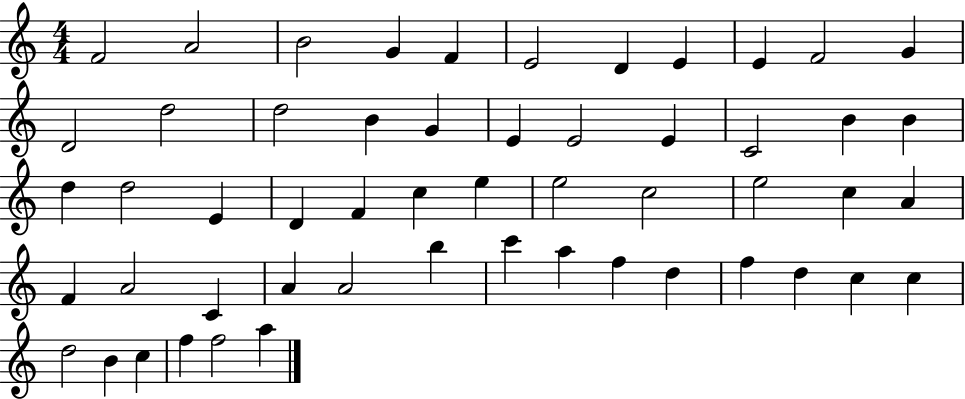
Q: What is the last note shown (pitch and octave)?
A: A5